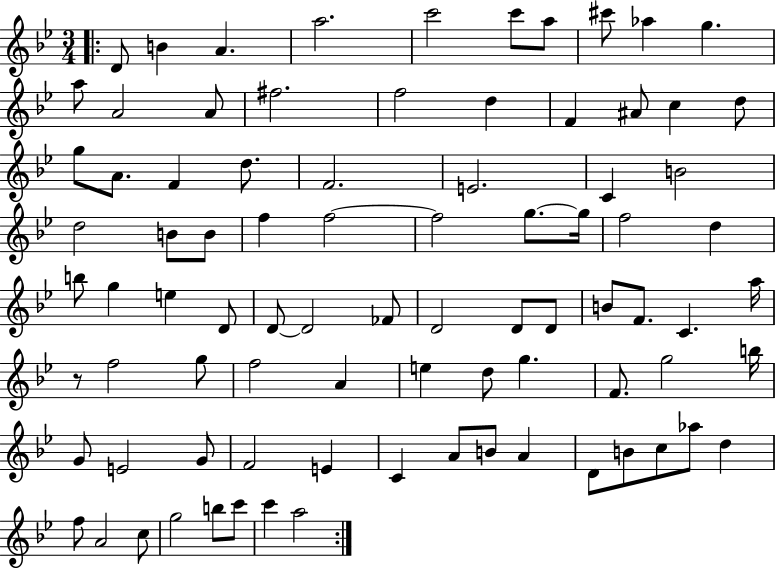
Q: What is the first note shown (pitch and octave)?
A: D4